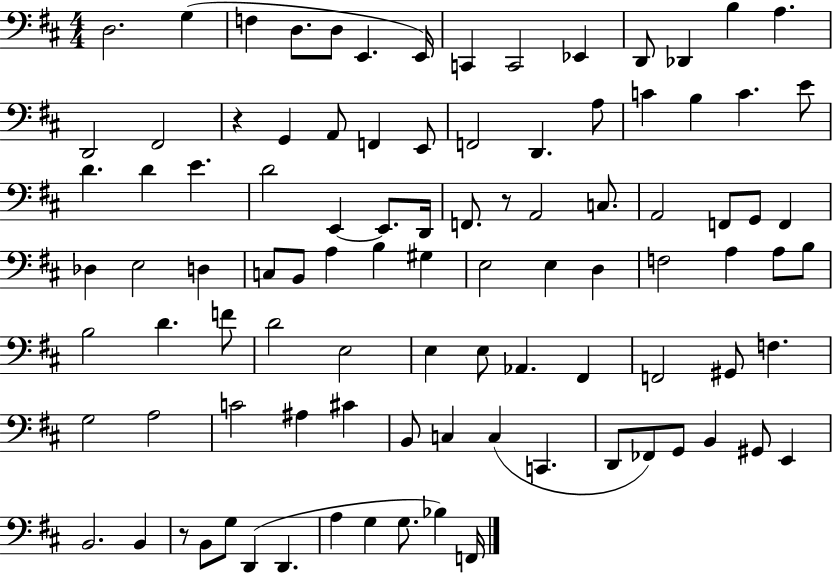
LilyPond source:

{
  \clef bass
  \numericTimeSignature
  \time 4/4
  \key d \major
  d2. g4( | f4 d8. d8 e,4. e,16) | c,4 c,2 ees,4 | d,8 des,4 b4 a4. | \break d,2 fis,2 | r4 g,4 a,8 f,4 e,8 | f,2 d,4. a8 | c'4 b4 c'4. e'8 | \break d'4. d'4 e'4. | d'2 e,4~ e,8. d,16 | f,8. r8 a,2 c8. | a,2 f,8 g,8 f,4 | \break des4 e2 d4 | c8 b,8 a4 b4 gis4 | e2 e4 d4 | f2 a4 a8 b8 | \break b2 d'4. f'8 | d'2 e2 | e4 e8 aes,4. fis,4 | f,2 gis,8 f4. | \break g2 a2 | c'2 ais4 cis'4 | b,8 c4 c4( c,4. | d,8 fes,8) g,8 b,4 gis,8 e,4 | \break b,2. b,4 | r8 b,8 g8 d,4( d,4. | a4 g4 g8. bes4) f,16 | \bar "|."
}